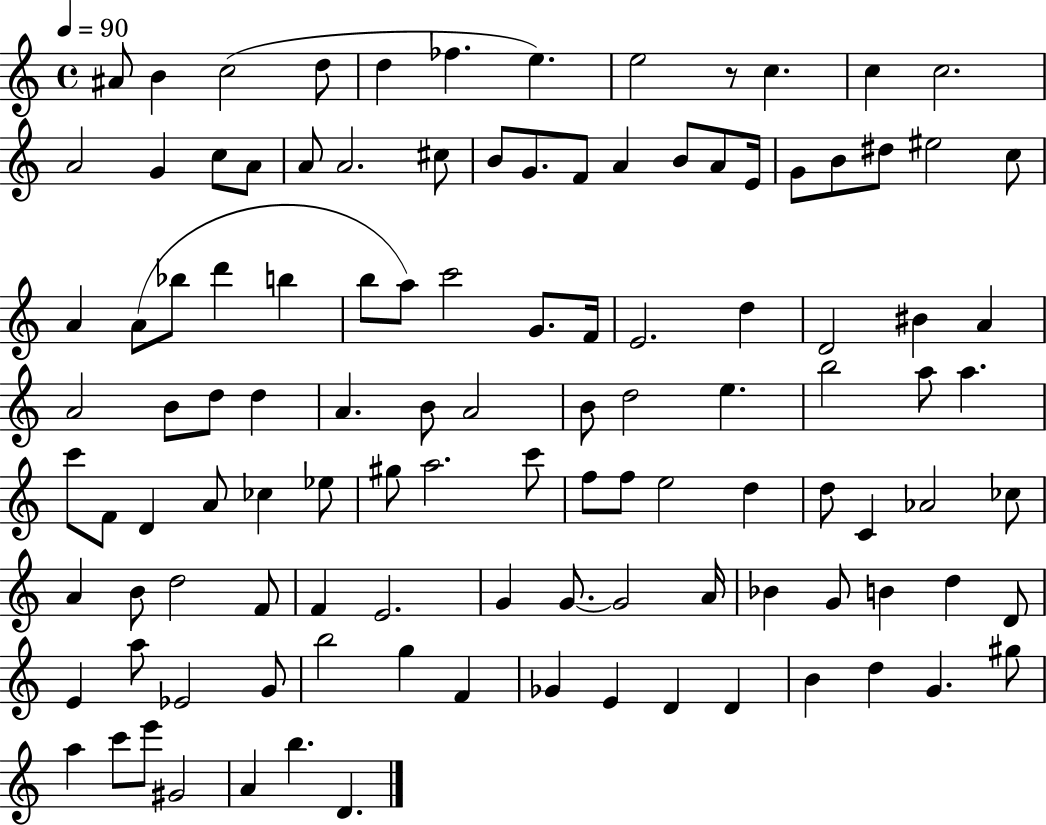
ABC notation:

X:1
T:
M:C
L:1/8
Q:1/4=90
K:C
^A B2 (c4 d | d2 _f3 e3) | e4 z c3 | c2 c6 |
A4 G2 c A | A A6 ^c | B G3/2 F A2 B A E/2 | G B ^d ^e4 c |
A2 (A _b d'2 =b2 | b a) c'4 G3/2 F/2 | E6 d2 | D4 ^B2 A2 |
A4 B d d2 | A3 B A4 | B d4 e3 | b4 a a3 |
c' F D2 A _c2 _e | ^g a6 c' | f f e4 d2 | d C2 _A4 _c |
A2 B d4 F | F2 E6 | G2 G3/2- G4 A/2 | _B2 G =B2 d2 D |
E2 a _E4 G | b4 g2 F2 | _G2 E2 D2 D2 | B2 d2 G3 ^g |
a2 c' e' ^G4 | A2 b3 D3 |]